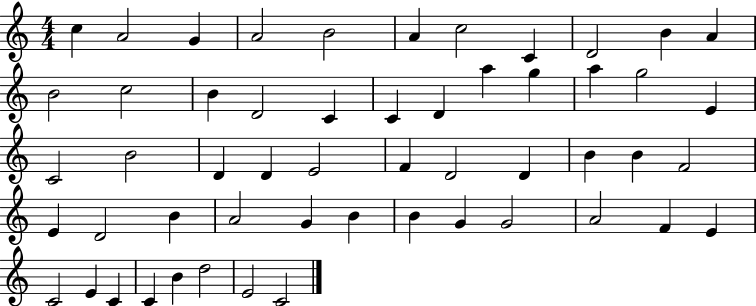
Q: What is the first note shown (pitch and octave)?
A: C5